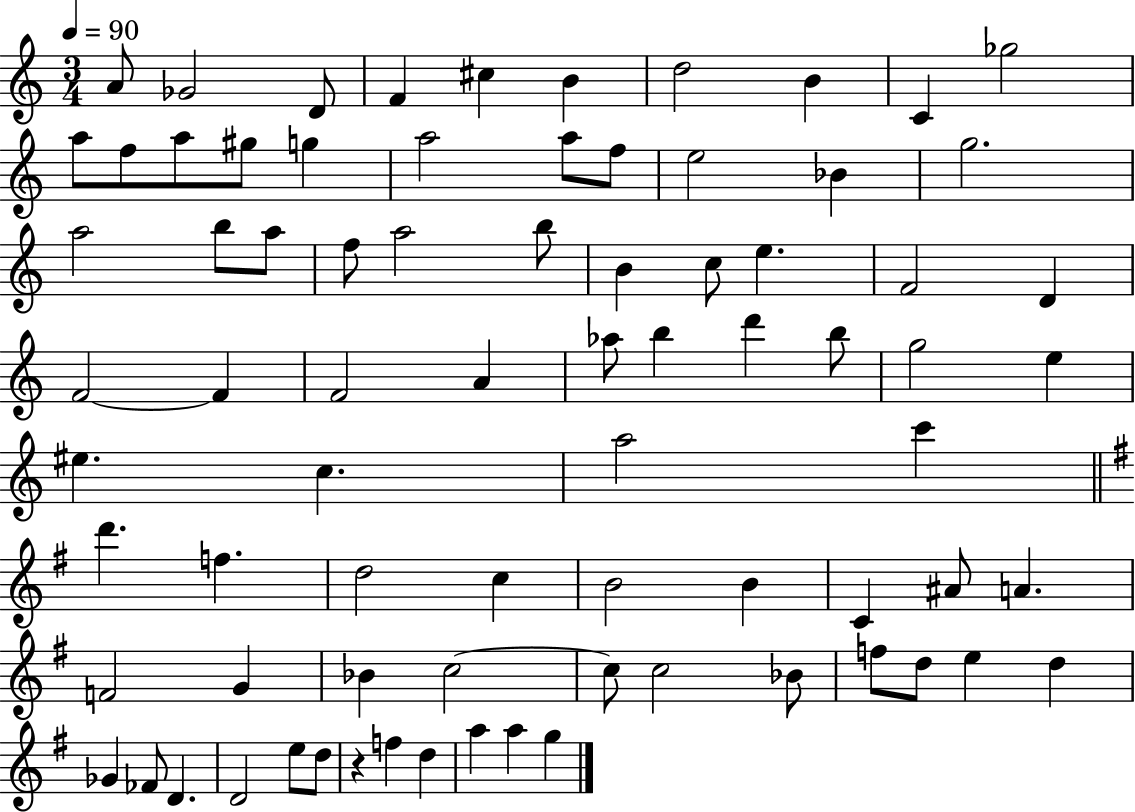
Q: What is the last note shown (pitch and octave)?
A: G5